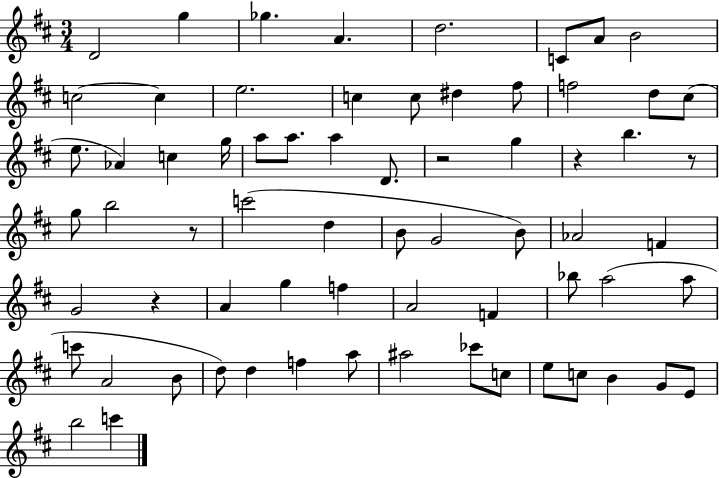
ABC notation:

X:1
T:
M:3/4
L:1/8
K:D
D4 g2 | _g3 A3 | d6 | =C A B4 |
=c4- =c2 | e6 | =c2 =c ^d2 f | =f4 d (c |
e3/2 _A2) =c2 g/2 | a a3/2 a2 D3/2 | z4 g2 | z2 b3 z |
g b4 z | (=c'4 d2 | B G4 B) | _A4 =F2 |
G4 z2 | A2 g2 =f2 | A4 =F2 | _b (a4 a |
=c' A4 B | d) d2 =f2 a | ^a4 _c' =c | e =c B2 G E |
b4 =c'2 |]